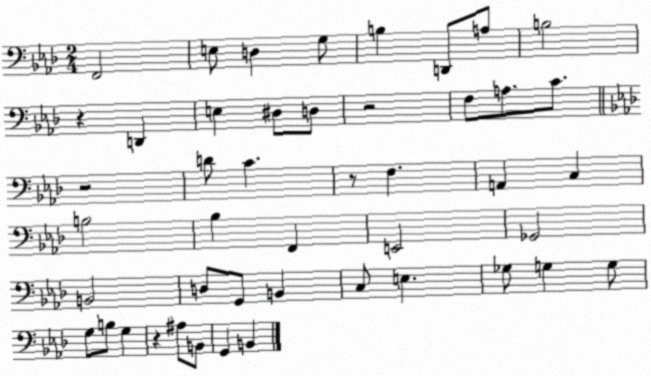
X:1
T:
M:2/4
L:1/8
K:Ab clef=bass
F,,4 | =E, =D,2 G, | =B,2 =D,, =A, | =B,4 |
z2 =D,,2 | =E,2 ^D, =D, | z4 | F, =A,3/2 C3/2 ||
K:Ab clef=bass
z4 | =D C3 | z F,3 | =A,,2 C,2 |
=B,4 | B,2 F,,2 | =E,,4 | _G,,4 |
=B,,4 | =D, G,, =B,,2 | C, =E,3 | _G, =G,2 =G, |
G, =B, G,2 | z2 ^A, =B,, | G,,2 =B,,2 |]